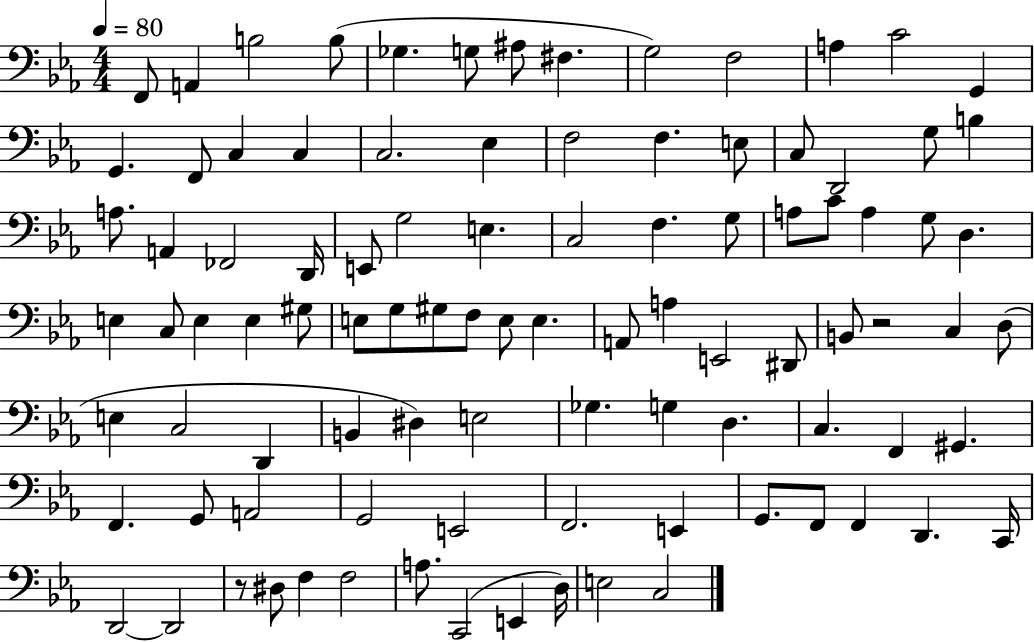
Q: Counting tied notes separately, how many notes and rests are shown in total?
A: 96